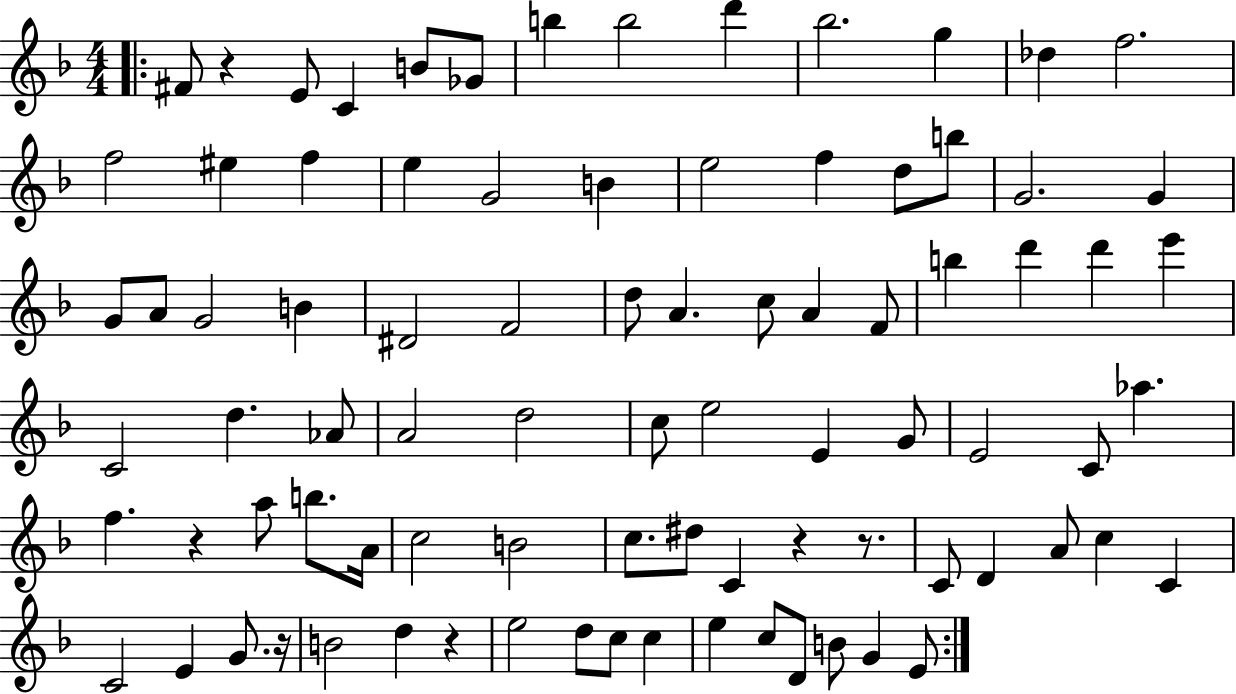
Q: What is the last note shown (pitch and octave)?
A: E4